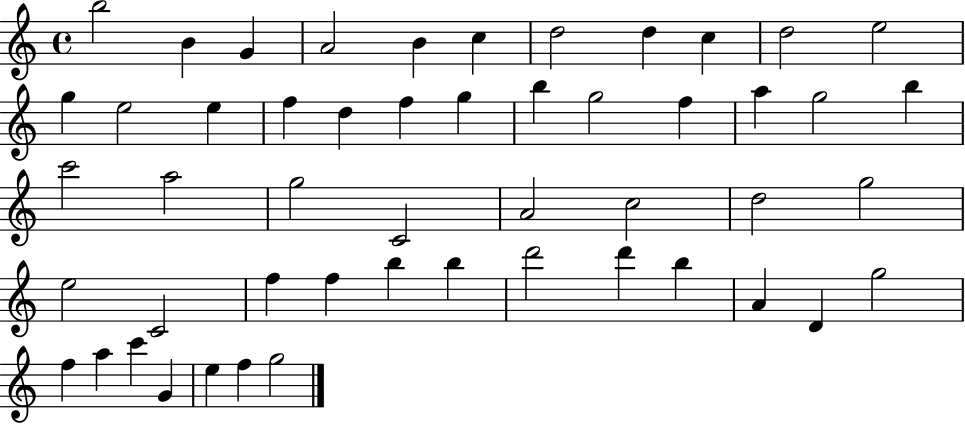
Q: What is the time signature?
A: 4/4